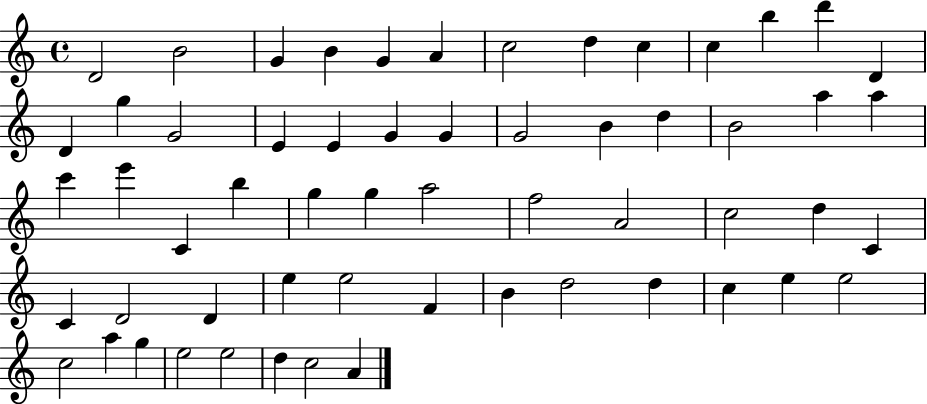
D4/h B4/h G4/q B4/q G4/q A4/q C5/h D5/q C5/q C5/q B5/q D6/q D4/q D4/q G5/q G4/h E4/q E4/q G4/q G4/q G4/h B4/q D5/q B4/h A5/q A5/q C6/q E6/q C4/q B5/q G5/q G5/q A5/h F5/h A4/h C5/h D5/q C4/q C4/q D4/h D4/q E5/q E5/h F4/q B4/q D5/h D5/q C5/q E5/q E5/h C5/h A5/q G5/q E5/h E5/h D5/q C5/h A4/q